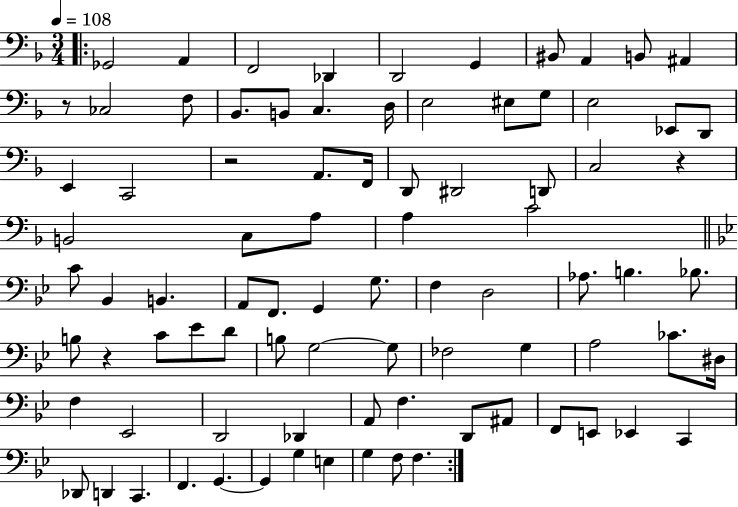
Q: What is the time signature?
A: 3/4